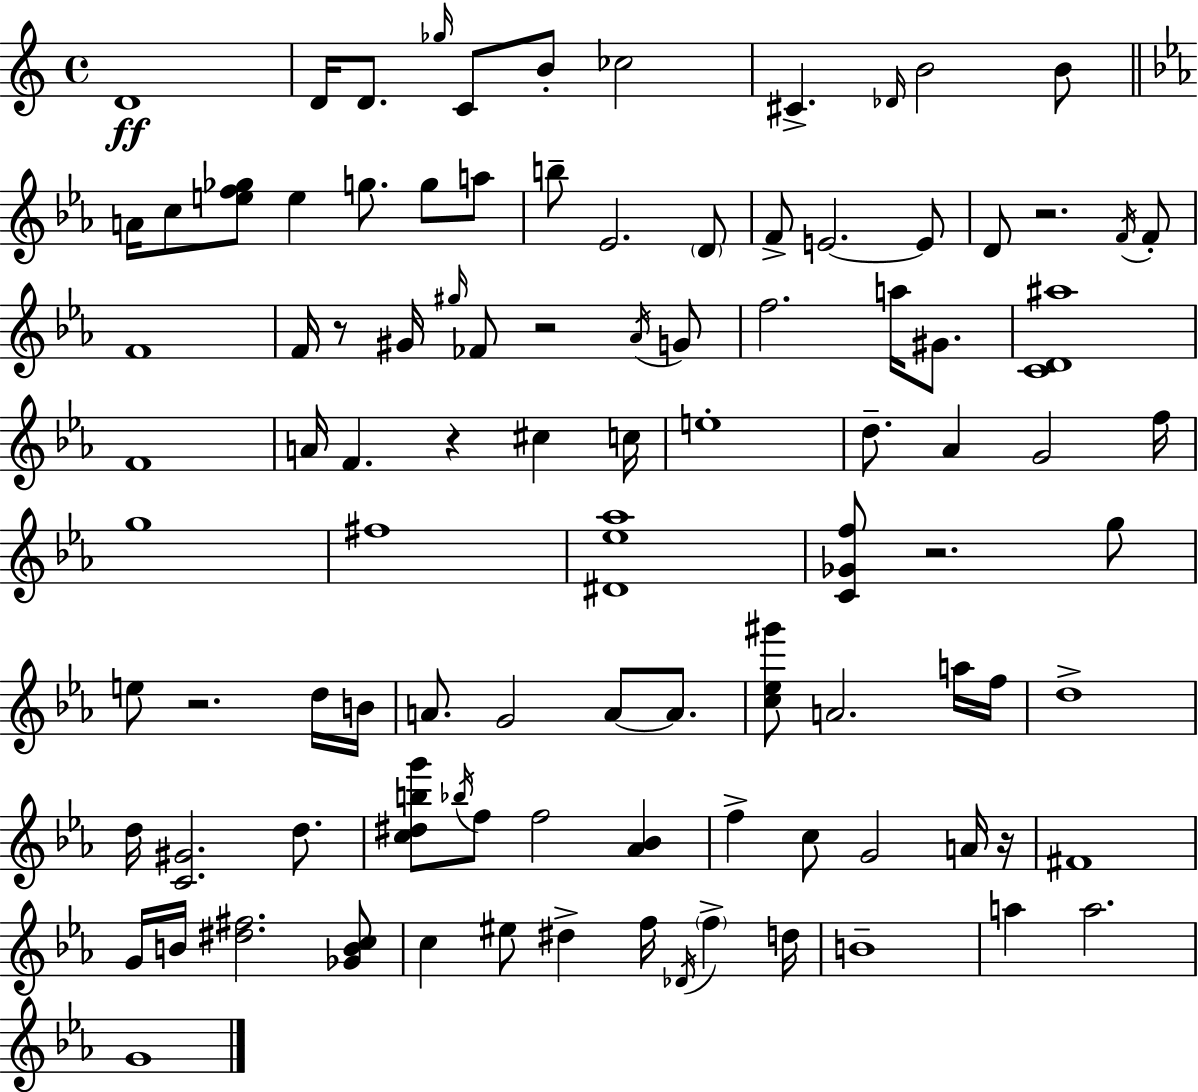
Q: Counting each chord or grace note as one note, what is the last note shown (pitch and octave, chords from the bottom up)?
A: G4